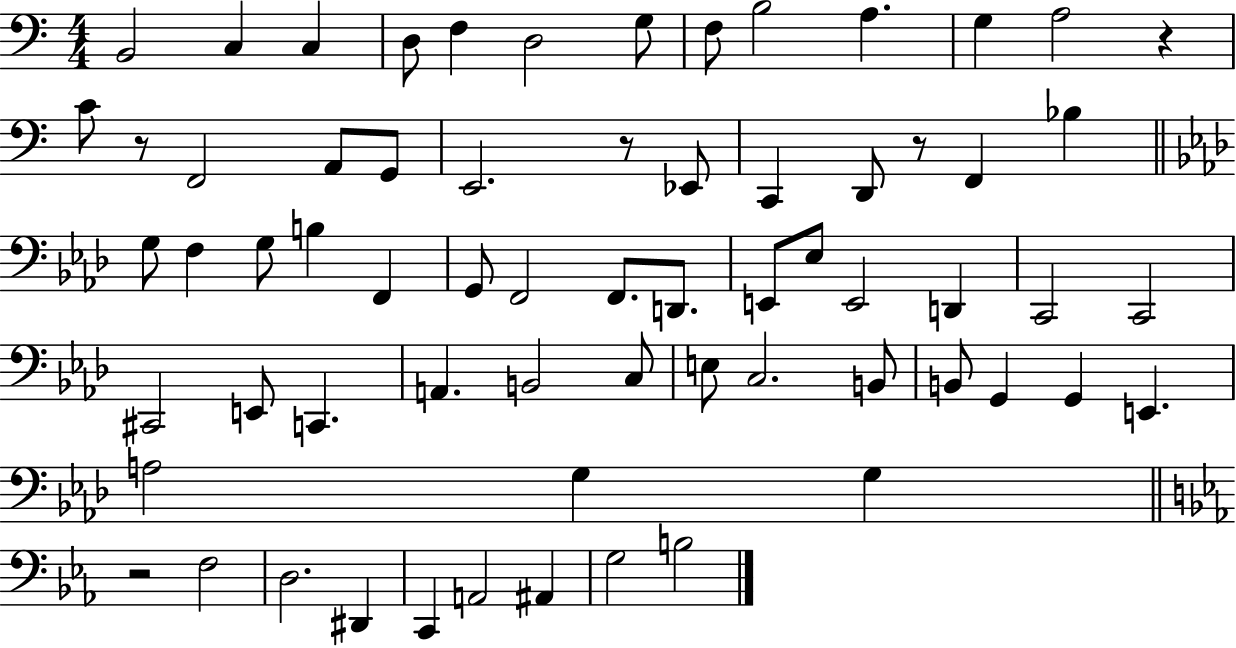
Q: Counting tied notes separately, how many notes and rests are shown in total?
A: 66